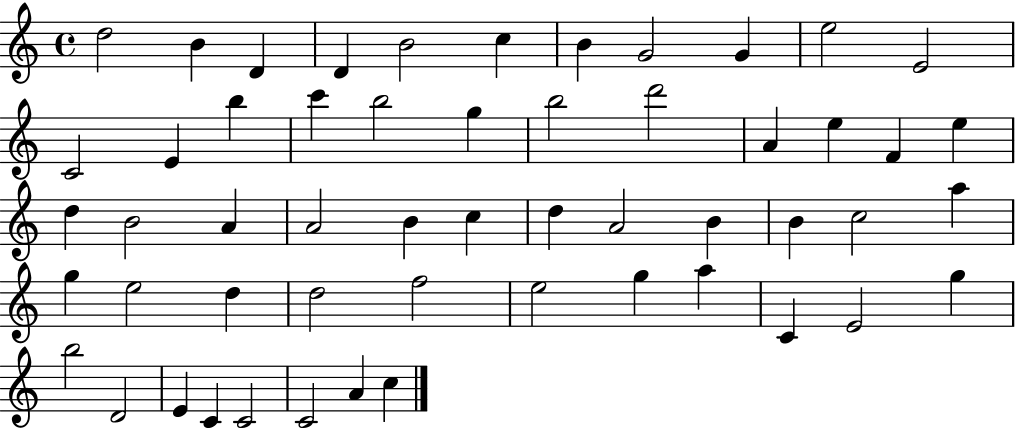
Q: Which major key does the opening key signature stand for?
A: C major